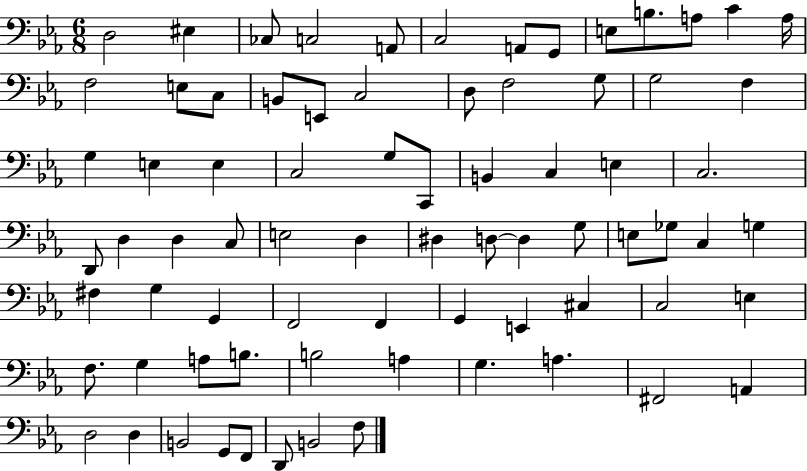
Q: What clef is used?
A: bass